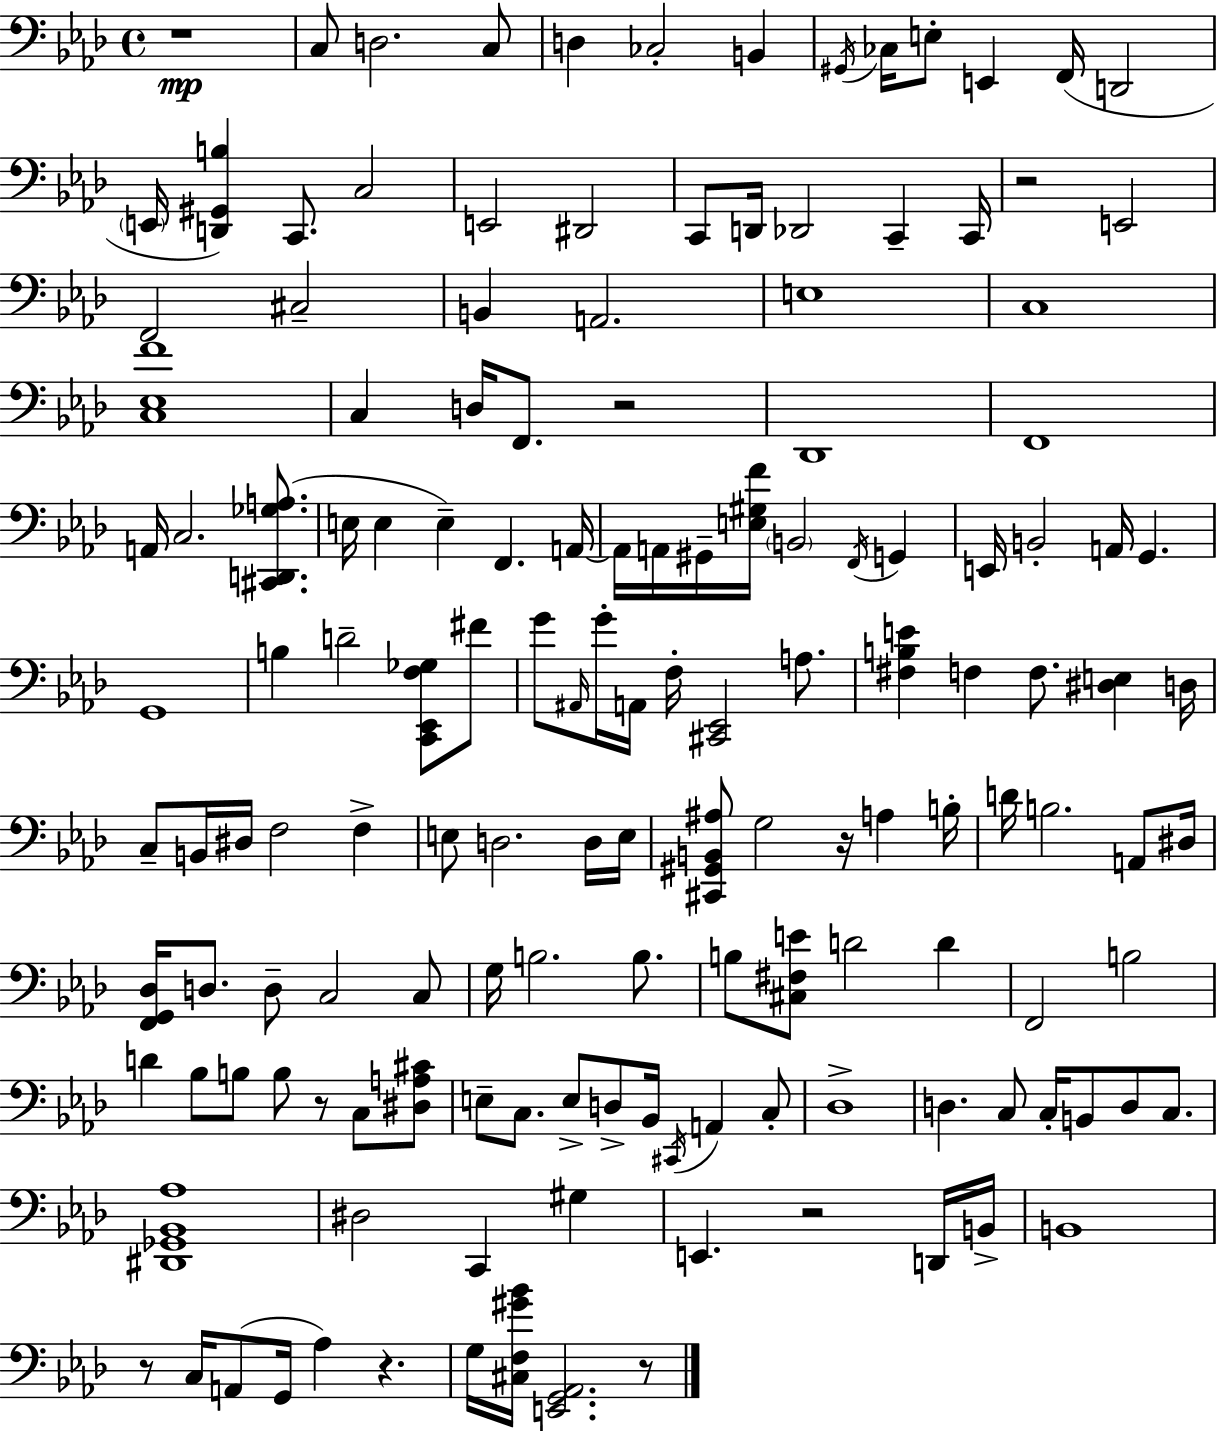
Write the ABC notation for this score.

X:1
T:
M:C
L:1/8
K:Ab clef=bass
!mp!z8 | C, =D,6 C, | =D,2 ._C,4 =B,,2 | {/^G,,/2} _C,/2 .=E, =E,,2 (F,,/2 =D,,4 |
=E,,/2 [=D,,^G,,=B,]2) C,,3/2 C,4 | =E,,4 ^D,,4 | C,, =D,,/2 _D,,4 !tenuto!C,,2 C,,/2 | z4 =E,,4 |
F,,4 !tenuto!^C,4 | =B,,2 =A,,6 | =E,8 | C,8 |
[C,E,F]8 | C,2 =D,/2 F,,3/2 z4 | D,,8 | F,,8 |
=A,,/2 C,6 ([^C,,=D,,_G,=A,]3/2 | =E,/2 =E,2 !tenuto!=E,2) F,,3 =A,,/2- | =A,,/2 =A,,/2 !tenuto!^G,,/2 [=E,^G,F]/2 =B,,4 {/F,,/2} =G,,2 | =E,,/2 .=B,,4 =A,,/2 G,,3 |
G,,8 | =B,2 !tenuto!=D4 [C,,E,,F,_G,] ^F | G {^A,,/2} .G/2 =A,,/2 .F,/2 [^C,,E,,]4 =A,3/2 | [^F,=B,=E]2 =F,2 =F,3/2 [^D,=E,]2 =D,/2 |
!tenuto!C, =B,,/2 ^D,/2 F,4 !accent!F,2 | =E, =D,6 =D,/2 =E,/2 | [^C,,^G,,=B,,^A,] =G,4 z/2 =A,2 .=B,/2 | =D/2 =B,6 =A,, ^D,/2 |
[F,,G,,D,]/2 =D,3/2 !tenuto!=D, C,4 C, | G,/2 =B,6 =B,3/2 | =B, [^C,^F,=E] =D4 =D2 | F,,4 =B,4 |
=D2 B, =B, =B, z C, [^D,=A,^C] | !tenuto!=E, C,3/2 !accent!=E, !accent!=D, B,,/2 {/^C,,/2} =A,,2 .=C, | !accent!D,8 | =D,3 C, .C,/2 =B,, =D, C,3/2 |
[^D,,_G,,B,,A,]8 | ^D,4 C,,2 ^G,2 | =E,,3 z4 =D,,/2 !accent!=B,,/2 | =B,,8 |
z C,/2 (=A,, G,,/2 _A,2) z3 | G,/2 [^C,F,^GB]/2 [=E,,=G,,A,,]6 z |]